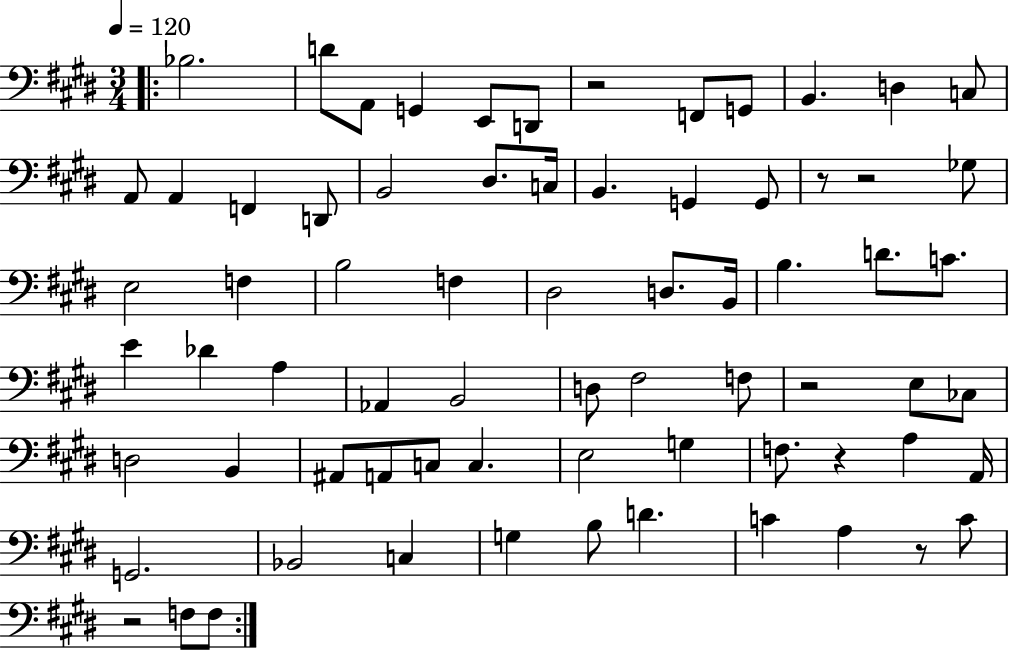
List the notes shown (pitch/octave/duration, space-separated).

Bb3/h. D4/e A2/e G2/q E2/e D2/e R/h F2/e G2/e B2/q. D3/q C3/e A2/e A2/q F2/q D2/e B2/h D#3/e. C3/s B2/q. G2/q G2/e R/e R/h Gb3/e E3/h F3/q B3/h F3/q D#3/h D3/e. B2/s B3/q. D4/e. C4/e. E4/q Db4/q A3/q Ab2/q B2/h D3/e F#3/h F3/e R/h E3/e Cb3/e D3/h B2/q A#2/e A2/e C3/e C3/q. E3/h G3/q F3/e. R/q A3/q A2/s G2/h. Bb2/h C3/q G3/q B3/e D4/q. C4/q A3/q R/e C4/e R/h F3/e F3/e